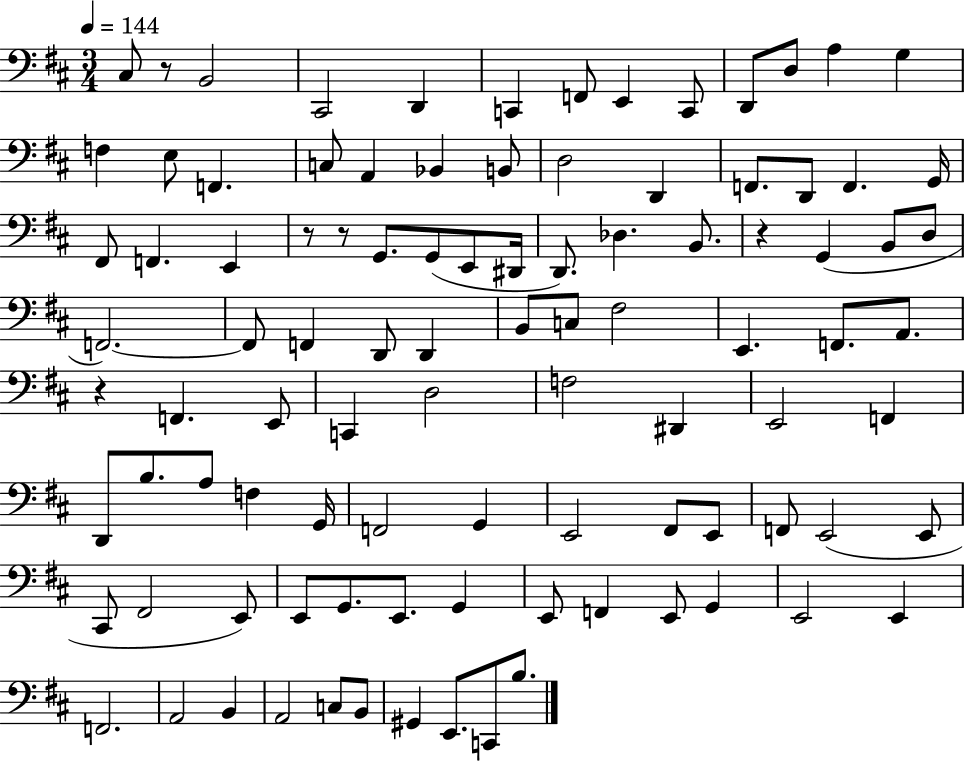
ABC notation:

X:1
T:
M:3/4
L:1/8
Q:1/4=144
K:D clef=bass
C, z B,,4 | C,,4 D,,2 | =C,,2 =F,, E,,2 =C,, | D,, D, A,2 G,2 |
=F,2 E, =F,,3 | =C, A,,2 _B,,2 =B,, | D,4 D,,2 | =F,,3/2 D,, =F,,3 G,,/2 |
F,, =F,,3 E,,2 | z z G,,3/2 (G,, E,, ^D,,/2 | D,,3/2) _D,3 B,,3/2 | z2 (G,,2 B,, D, |
=F,,6-) | =F,, =F,,2 D,, D,,2 | B,, =C, F,4 | E,,3 =F,,3/2 A,,3/2 |
z2 =F,,3 E,, | =C,,2 D,4 | =F,4 ^D,,2 | E,,4 =F,,2 |
D,, B,3/2 A, =F,2 G,,/2 | =F,,4 G,,2 | E,,4 F,, E,, | =F,, (E,,4 E,, |
C,, F,,4 E,,) | E,, G,,3/2 E,,3/2 G,,2 | E,, =F,,2 E,, G,,2 | E,,4 E,,2 |
=F,,6 | A,,4 B,,2 | A,,4 =C, B,, | ^G,,2 E,,3/2 =C,, B,3/2 |]